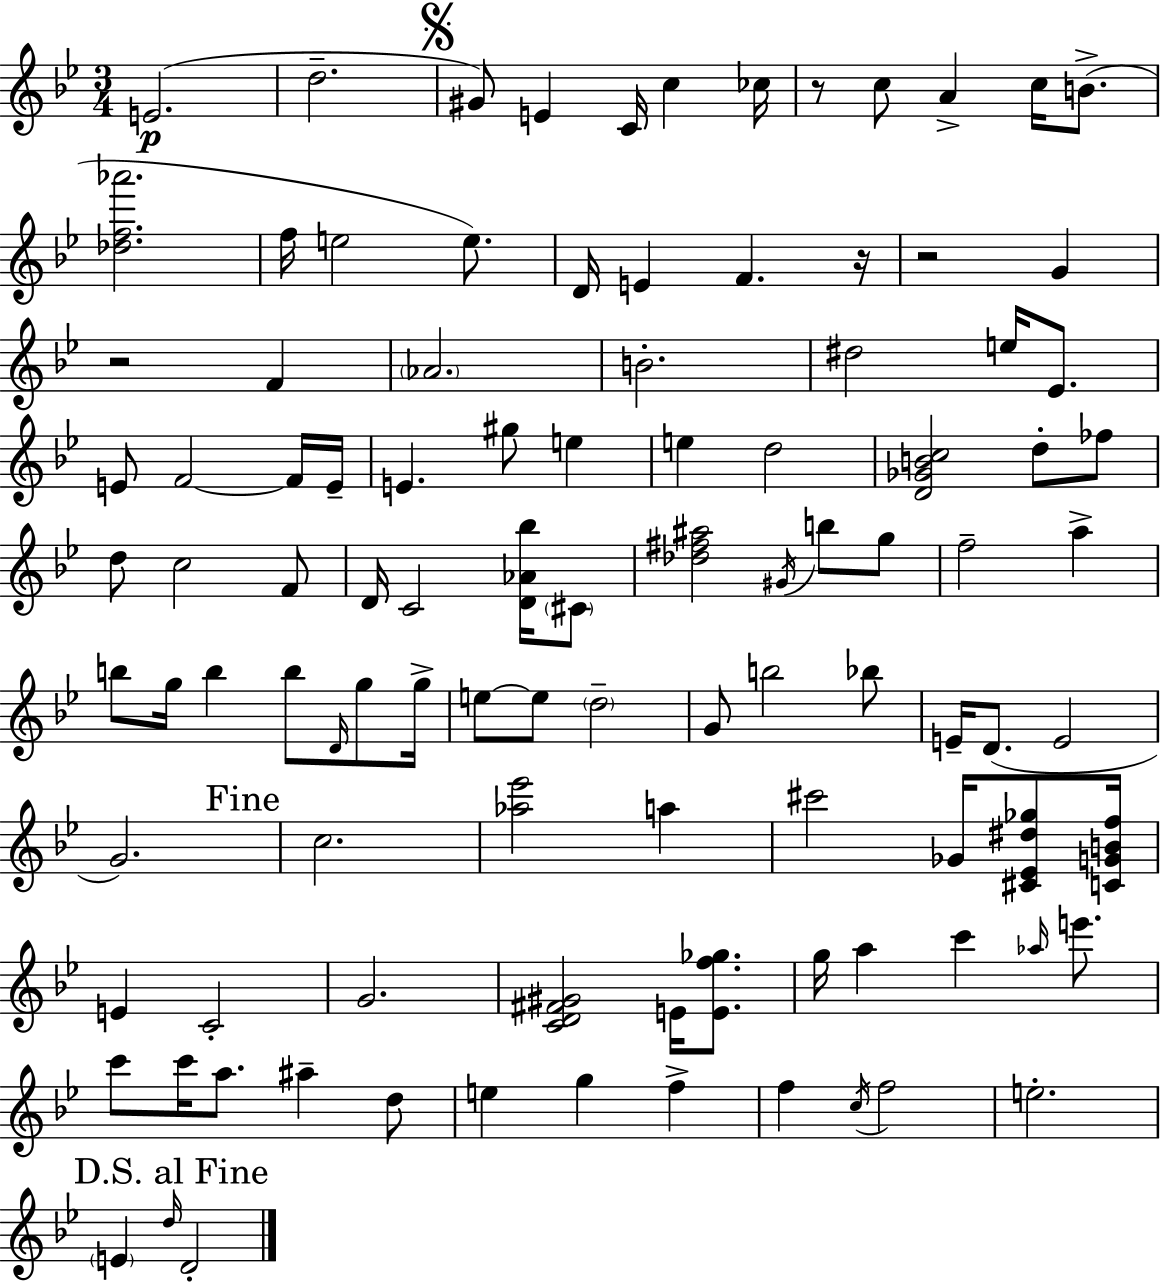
{
  \clef treble
  \numericTimeSignature
  \time 3/4
  \key bes \major
  e'2.(\p | d''2.-- | \mark \markup { \musicglyph "scripts.segno" } gis'8) e'4 c'16 c''4 ces''16 | r8 c''8 a'4-> c''16 b'8.->( | \break <des'' f'' aes'''>2. | f''16 e''2 e''8.) | d'16 e'4 f'4. r16 | r2 g'4 | \break r2 f'4 | \parenthesize aes'2. | b'2.-. | dis''2 e''16 ees'8. | \break e'8 f'2~ f'16 e'16-- | e'4. gis''8 e''4 | e''4 d''2 | <d' ges' b' c''>2 d''8-. fes''8 | \break d''8 c''2 f'8 | d'16 c'2 <d' aes' bes''>16 \parenthesize cis'8 | <des'' fis'' ais''>2 \acciaccatura { gis'16 } b''8 g''8 | f''2-- a''4-> | \break b''8 g''16 b''4 b''8 \grace { d'16 } g''8 g''16-> | e''8~ e''8 \parenthesize d''2-- | g'8 b''2 bes''8 | e'16-- d'8.( e'2 | \break g'2.) | \once \override Score.RehearsalMark.break-visibility = #begin-of-line-invisible \once \override Score.RehearsalMark.self-alignment-X = #RIGHT \mark "Fine" c''2. | <aes'' ees'''>2 a''4 | cis'''2 ges'16 <cis' ees' dis'' ges''>8 <c' g' b' f''>16 | \break e'4 c'2-. | g'2. | <c' d' fis' gis'>2 e'16 <e' f'' ges''>8. | g''16 a''4 c'''4 \grace { aes''16 } e'''8. | \break c'''8 c'''16 a''8. ais''4-- d''8 | e''4 g''4 f''4-> | f''4 \acciaccatura { c''16 } f''2 | e''2.-. | \break \parenthesize e'4 \grace { d''16 } d'2-. | \once \override Score.RehearsalMark.break-visibility = #begin-of-line-invisible \once \override Score.RehearsalMark.self-alignment-X = #RIGHT \mark "D.S. al Fine" \bar "|."
}